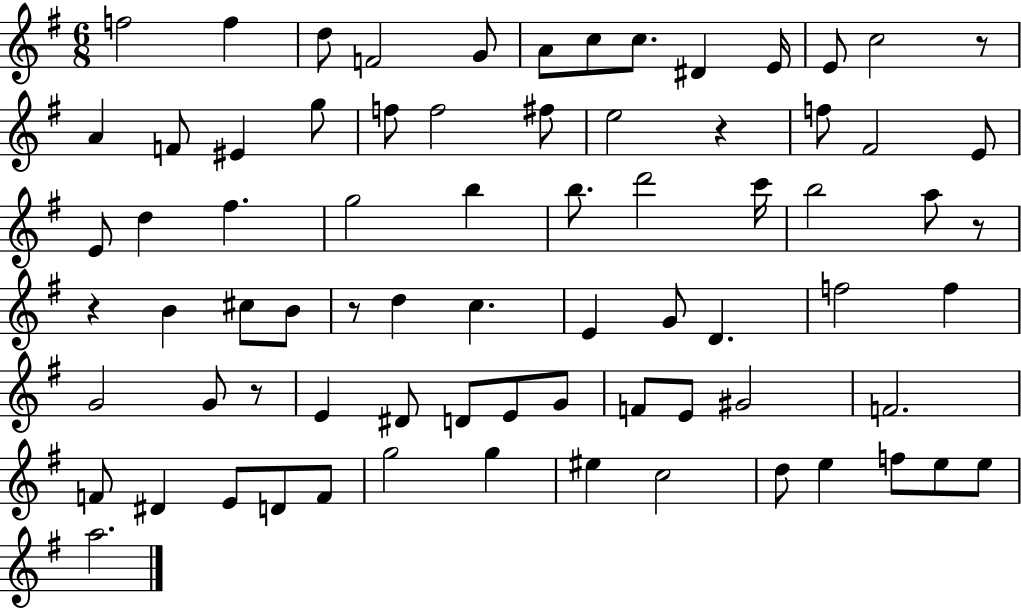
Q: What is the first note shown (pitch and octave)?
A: F5